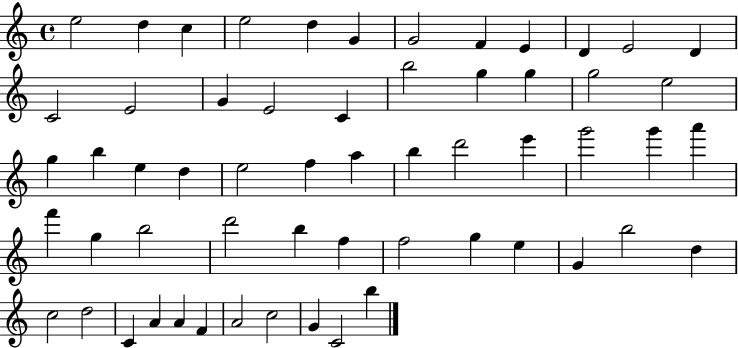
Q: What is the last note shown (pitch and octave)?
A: B5